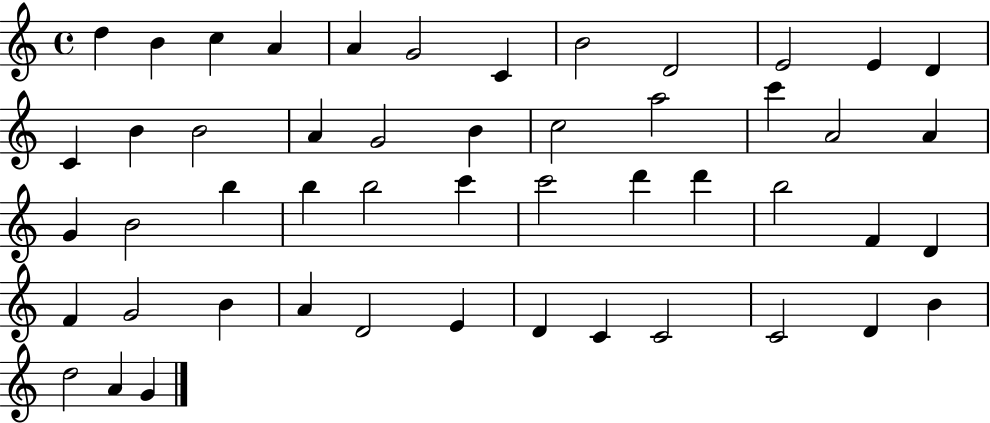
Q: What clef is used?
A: treble